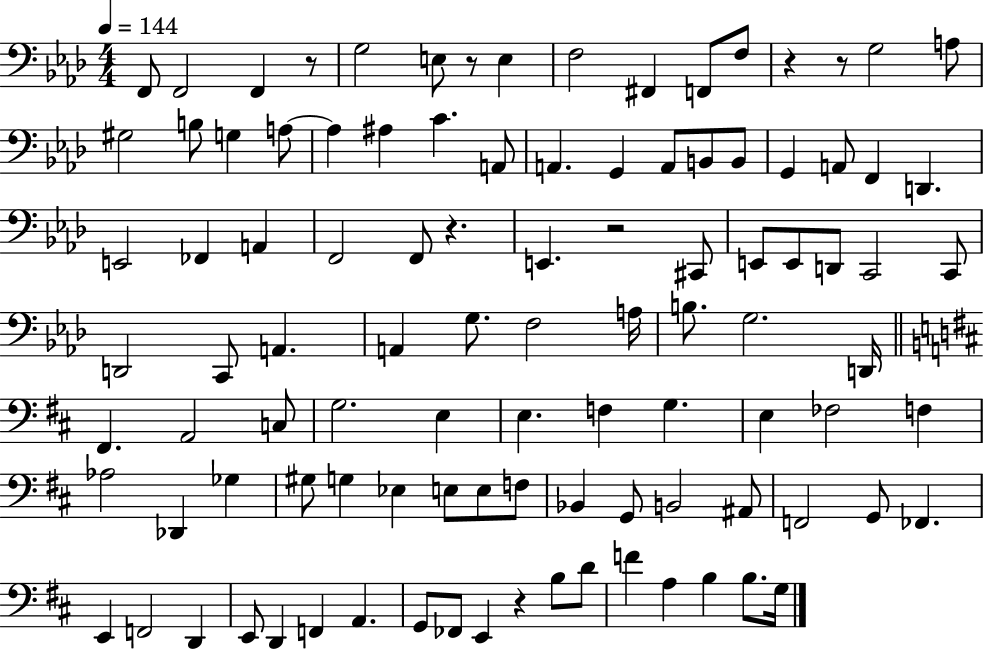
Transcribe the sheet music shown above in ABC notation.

X:1
T:
M:4/4
L:1/8
Q:1/4=144
K:Ab clef=bass
F,, F,,4 F,,2 z | G,4 =E, z =E,2 | F,4 ^F,,2 =F,, =F, | z2 z G,4 =A, |
^G,4 =B, =G,2 =A,- | =A,2 ^A,2 C3 =A,, | =A,,3 G,,2 =A,, =B,, =B,, | G,,2 =A,, F,,2 =D,,3 |
=E,,4 _F,,2 =A,,2 | F,,4 F,, z3 | =E,,3 z4 ^C,, | =E,, =E,, =D,, C,,4 C,, |
=D,,4 C,, =A,,3 | =A,,2 G,3/2 F,4 =A,/2 | =B,3/2 G,6 =D,,/2 ||
K:D clef=bass
F,,3 A,,4 =C, | G,6 E,2 | E,3 =F,2 G,3 | E,2 _F,4 =F,2 |
_A,4 _D,,2 _G,2 | ^G, =G,2 _E,2 =E, =E, =F, | _B,,2 G,, =B,,4 ^A,, | =F,,4 G,, _F,,3 |
E,,2 =F,,4 D,,2 | E,, D,,2 =F,,2 A,,3 | G,, _F,, E,,2 z2 B, D | =F2 A,2 B,2 B,3/2 G,/2 |]